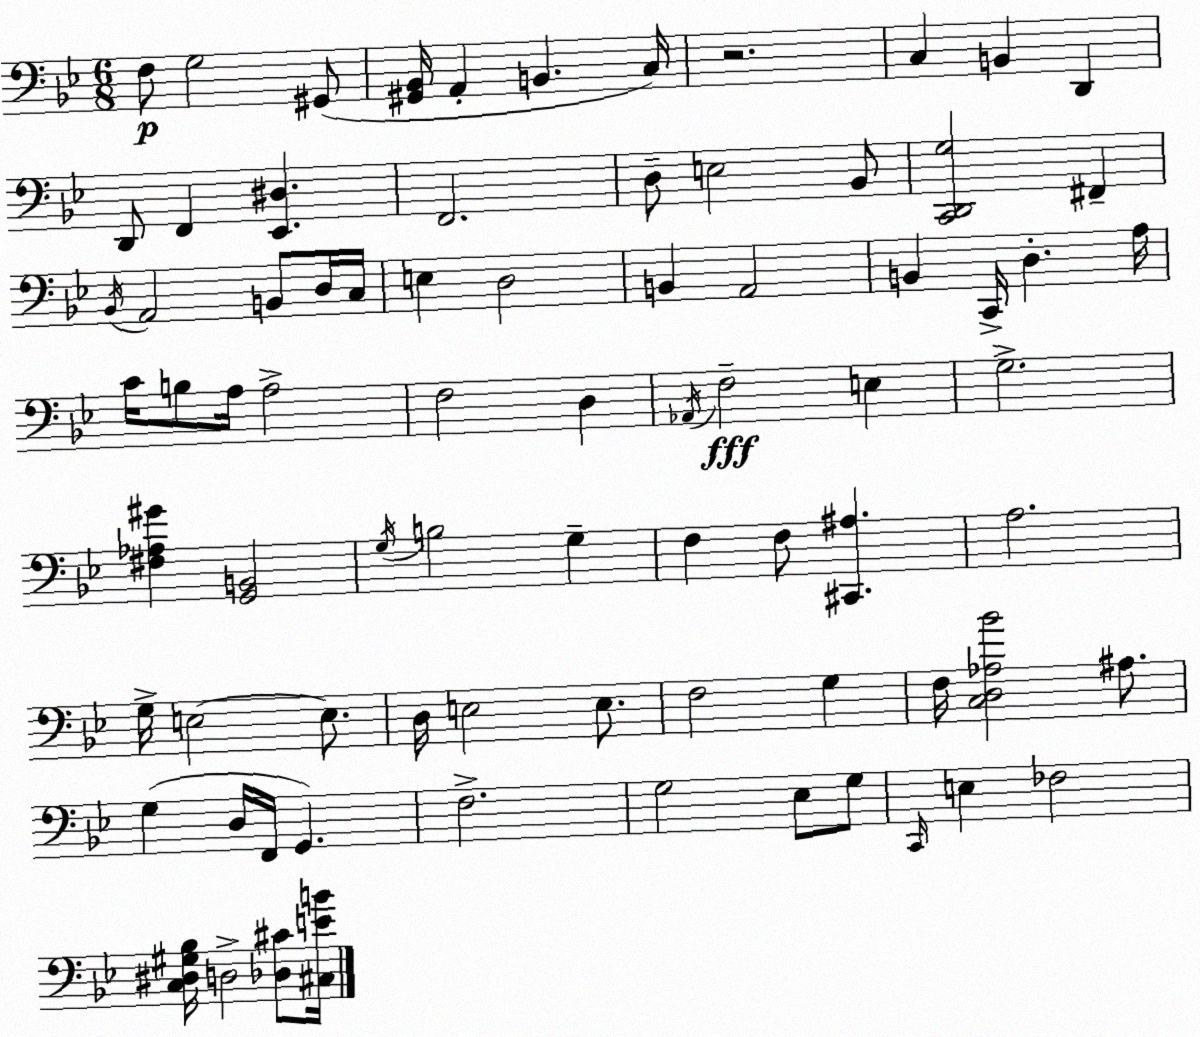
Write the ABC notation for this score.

X:1
T:
M:6/8
L:1/8
K:Gm clef=bass
!p!F, G,4 (^G,, | [^G,,B,,]/2 .A,,2 =B,,3 C,/2) | z6 | C,2 =B,,2 D,,2 |
D,, F,,2 [E,,^D,]3 | F,,6 | !tenuto!D, =E,4 B,, | [C,,D,,G,]4 !tenuto!^F,,2 |
{/B,,/2} A,,4 =B,, D,/2 C,/2 | =E,2 D,4 | =B,,2 A,,4 | =B,,2 !accent!C,,/2 .D,3 A,/2 |
C/2 =B, A,/2 !accent!A,4 | F,4 D,2 | {/_A,,/2} !fff!!tenuto!F,4 =E,2 | !accent!G,6 |
[^F,_A,^G]2 [=G,,=B,,]4 | {/G,/2} =B,4 !tenuto!G,2 | F,2 F, [^C,,^A,]3 | A,6 |
!accent!G,/2 =E,4- =E,3/2 | D,/2 =E,4 =E,3/2 | F,4 G,2 | F,/2 [C,D,_A,B]4 ^A,3/2 |
(G,2 D,/2 F,,/2 G,,3) | !accent!F,6 | G,4 E, G, | {C,,/2} =E,2 _F,4 |
[C,^D,^G,B,]/2 !accent!=D,4 [_D,^C] [^C,=E=B]/2 |]